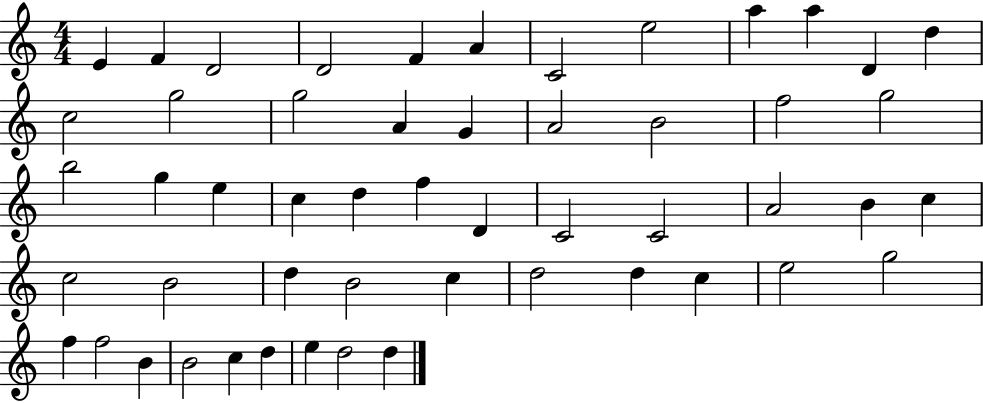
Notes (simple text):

E4/q F4/q D4/h D4/h F4/q A4/q C4/h E5/h A5/q A5/q D4/q D5/q C5/h G5/h G5/h A4/q G4/q A4/h B4/h F5/h G5/h B5/h G5/q E5/q C5/q D5/q F5/q D4/q C4/h C4/h A4/h B4/q C5/q C5/h B4/h D5/q B4/h C5/q D5/h D5/q C5/q E5/h G5/h F5/q F5/h B4/q B4/h C5/q D5/q E5/q D5/h D5/q